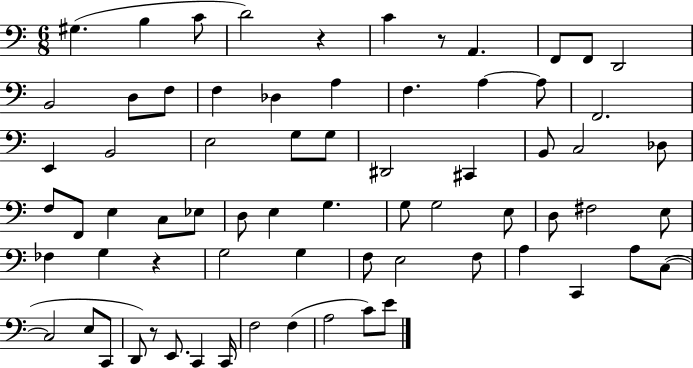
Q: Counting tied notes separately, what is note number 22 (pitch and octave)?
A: E3